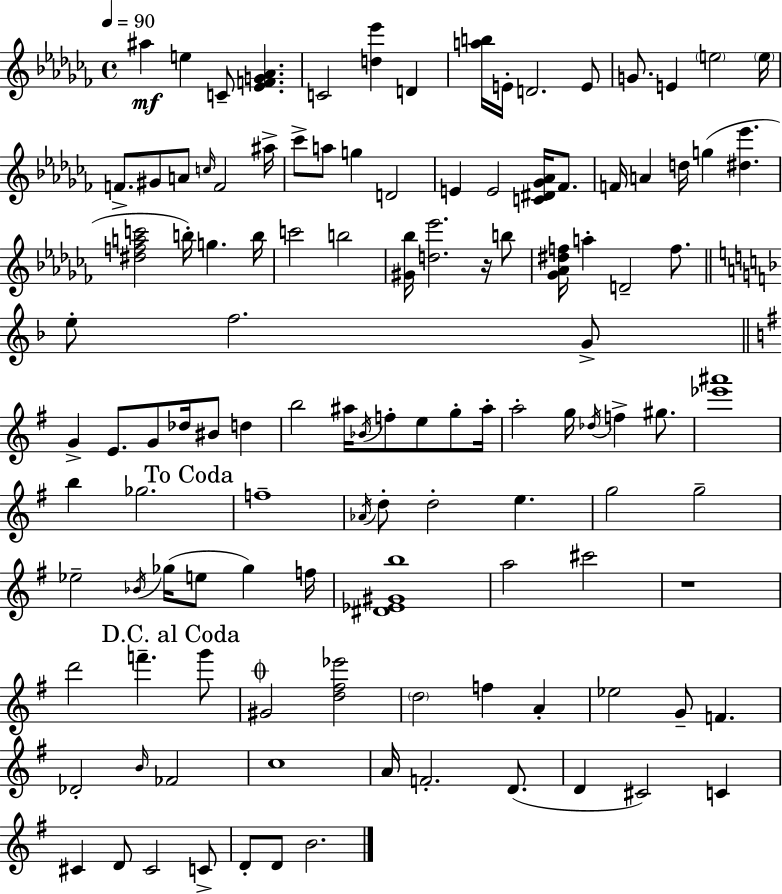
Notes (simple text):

A#5/q E5/q C4/e [Eb4,F4,G4,Ab4]/q. C4/h [D5,Eb6]/q D4/q [A5,B5]/s E4/s D4/h. E4/e G4/e. E4/q E5/h E5/s F4/e. G#4/e A4/e {C5/s} F4/h A#5/s Cb6/e A5/e G5/q D4/h E4/q E4/h [C4,D#4,Gb4,Ab4]/s Fb4/e. F4/s A4/q D5/s G5/q [D#5,Eb6]/q. [D#5,F5,A5,C6]/h B5/s G5/q. B5/s C6/h B5/h [G#4,Bb5]/s [D5,Eb6]/h. R/s B5/e [Gb4,Ab4,D#5,F5]/s A5/q D4/h F5/e. E5/e F5/h. G4/e G4/q E4/e. G4/e Db5/s B#4/e D5/q B5/h A#5/s {Bb4/s} F5/e E5/e G5/e A#5/s A5/h G5/s {Db5/s} F5/q G#5/e. [Eb6,A#6]/w B5/q Gb5/h. F5/w {Ab4/s} D5/e D5/h E5/q. G5/h G5/h Eb5/h {Bb4/s} Gb5/s E5/e Gb5/q F5/s [D#4,Eb4,G#4,B5]/w A5/h C#6/h R/w D6/h F6/q. G6/e G#4/h [D5,F#5,Eb6]/h D5/h F5/q A4/q Eb5/h G4/e F4/q. Db4/h {B4/s} Fb4/h C5/w A4/s F4/h. D4/e. D4/q C#4/h C4/q C#4/q D4/e C#4/h C4/e D4/e D4/e B4/h.